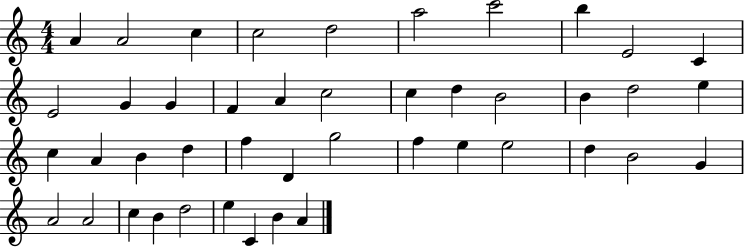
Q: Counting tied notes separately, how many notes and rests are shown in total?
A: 44